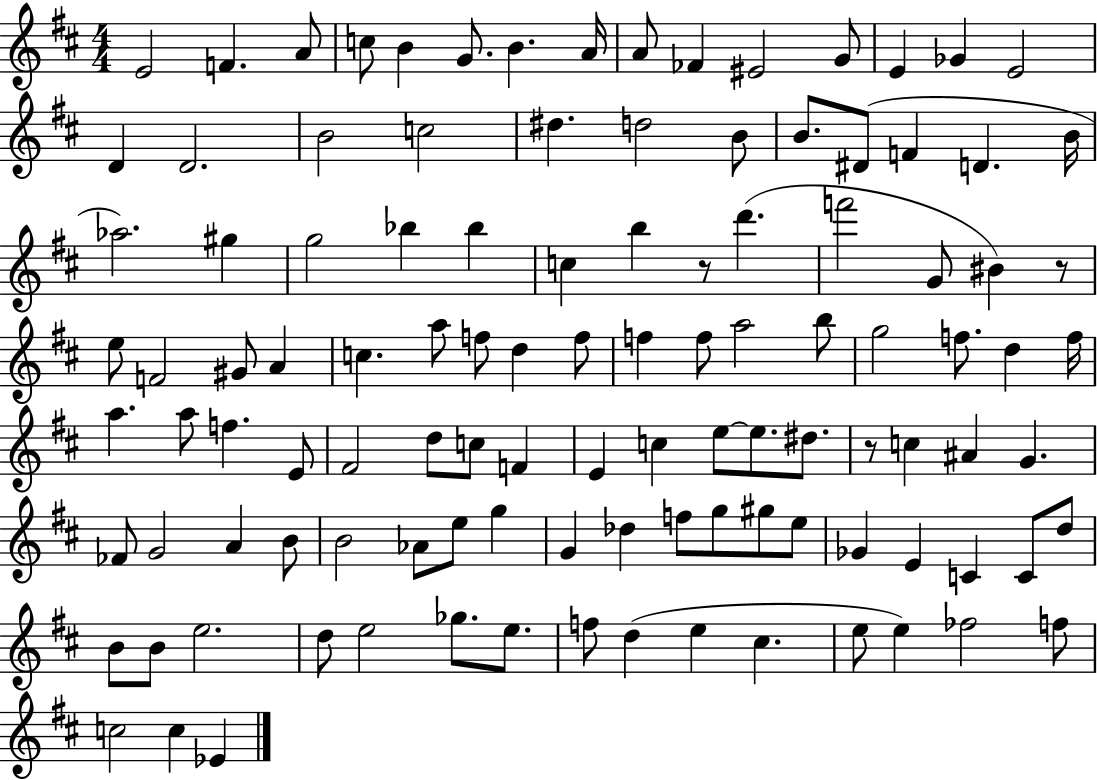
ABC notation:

X:1
T:
M:4/4
L:1/8
K:D
E4 =F3 A | =c B2 G3/2 B3 A/2 | A _F2 ^E4 G | E2 _G2 E4 |
D2 D6 | B4 =c4 | ^d3 =d4 B | B3/2 (^D =F2 =D3 B/2 |
_a6) ^g2 | g4 _b2 _b2 | =c2 b2 z (d'3 | =f'4 G ^B2) z |
e =F4 ^G A2 | =c3 a =f d2 =f | =f2 =f a4 b | g4 =f3/2 d2 =f/2 |
a3 a =f3 E | F4 d =c =F2 | E2 =c2 e- e3/2 ^d3/2 | z =c2 ^A2 G3 |
_F G4 A2 B | B4 _A e g2 | G2 _d2 =f g ^g e | _G2 E2 =C2 =C d |
B B e6 | d e4 _g3/2 e3/2 | =f (d2 e2 c3 | e e2) _f4 =f |
=c4 =c2 _E2 |]